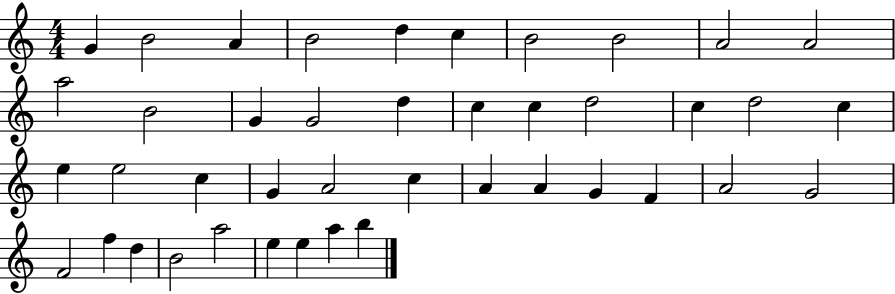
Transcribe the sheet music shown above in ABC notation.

X:1
T:
M:4/4
L:1/8
K:C
G2 B4 A2 | B4 d2 c2 | B4 B4 | A4 A4 |
a4 B4 | G2 G4 d2 | c2 c2 d4 | c2 d4 c2 |
e2 e4 c2 | G2 A4 c2 | A2 A2 G2 F2 | A4 G4 |
F4 f2 d2 | B4 a4 | e2 e2 a2 b2 |]